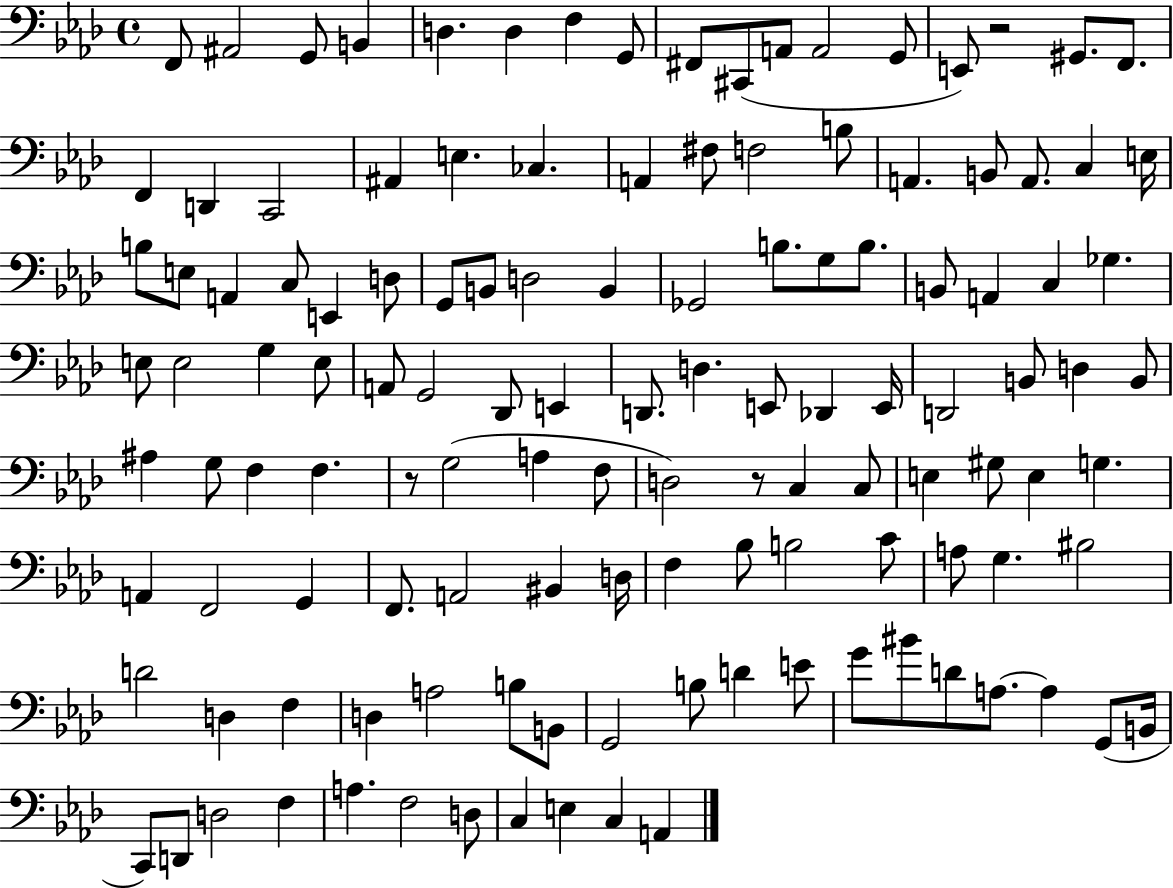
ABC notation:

X:1
T:
M:C
L:1/8
K:Ab clef=bass
F,, ^A,,4 G,, =B,,2 | =D,3 =D,2 F,2 G,, | ^F,, (^C,, =A,, =A,,4 G,, | =E,,) z4 ^G,,3/2 F,,3/2 |
F,,2 =D,,2 C,,4 | ^A,,2 =E,3 _C,3 | =A,,2 ^F, =F,4 =B, | =A,,3 =B,, =A,,3/2 C,2 =E,/2 |
=B, =E, =A,,2 C, =E,,2 =D, | G,, =B,, =D,4 =B,,2 | _G,,4 =B,3/2 =G, =B,3/2 | =B,, =A,,2 C,2 _G,3 |
=E, =E,4 G,2 =E, | =A,, G,,4 D,, =E,,2 | =D,,3/2 =D,3 =E,, _D,,2 =E,,/2 | =D,,4 =B,, =D,2 =B,, |
^A,2 G, F,2 F,3 | z (G,4 =A,2 F, | =D,4) z C,2 C, | =E,2 ^G, =E,2 =G,3 |
=A,,2 F,,4 G,,2 | F,,3/2 =A,,4 ^B,,2 =D,/2 | F,2 B, =B,4 C | =A, G,3 ^B,4 |
=D4 =D,2 F,2 | =D,2 =A,4 =B, =B,, | G,,4 =B, =D2 =E | G ^B =D =A,3/2- =A,2 (G,, =B,,/2 |
C,,) =D,, =D,4 F,2 | =A,3 F,4 =D, | C,2 =E,2 C,2 =A,,2 |]